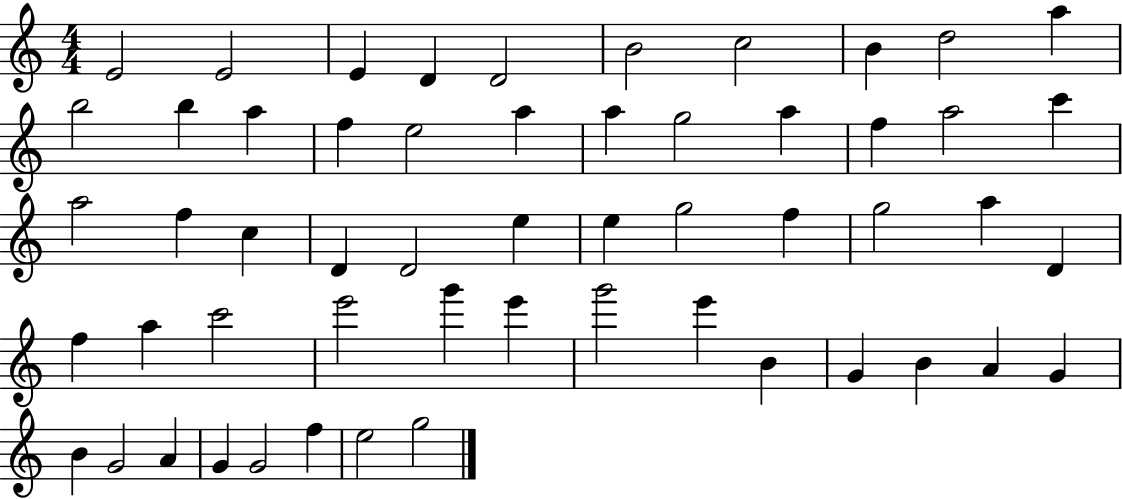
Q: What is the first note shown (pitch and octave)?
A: E4